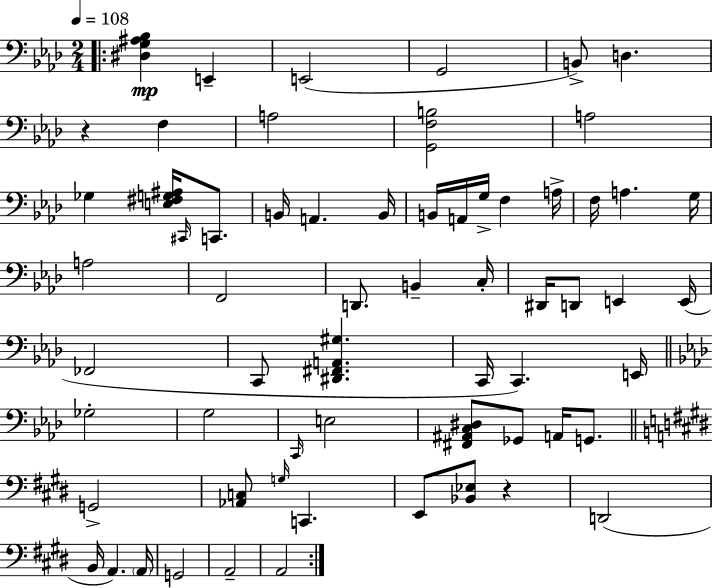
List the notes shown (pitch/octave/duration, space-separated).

[D#3,G3,A#3,Bb3]/q E2/q E2/h G2/h B2/e D3/q. R/q F3/q A3/h [G2,F3,B3]/h A3/h Gb3/q [E3,F#3,G3,A#3]/s {C#2/s} C2/e. B2/s A2/q. B2/s B2/s A2/s G3/s F3/q A3/s F3/s A3/q. G3/s A3/h F2/h D2/e. B2/q C3/s D#2/s D2/e E2/q E2/s Fb2/h C2/e [D#2,F#2,A2,G#3]/q. C2/s C2/q. E2/s Gb3/h G3/h {C2/s} E3/h [F#2,A#2,C3,D#3]/e Gb2/e A2/s G2/e. G2/h [Ab2,C3]/e {G3/s} C2/q. E2/e [Bb2,Eb3]/e R/q D2/h B2/s A2/q. A2/s G2/h A2/h A2/h